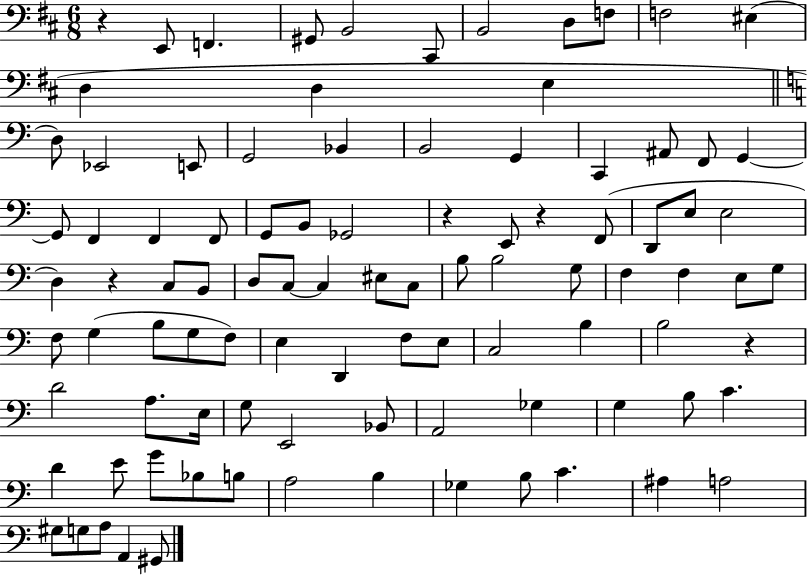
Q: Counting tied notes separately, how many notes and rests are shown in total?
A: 96